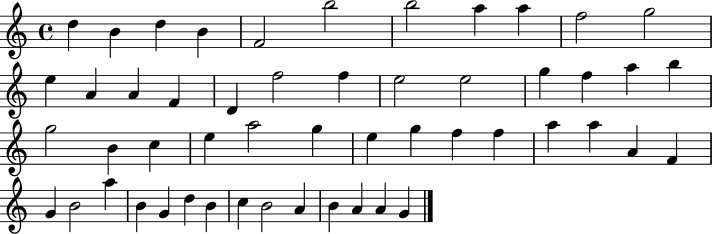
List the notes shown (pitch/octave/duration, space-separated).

D5/q B4/q D5/q B4/q F4/h B5/h B5/h A5/q A5/q F5/h G5/h E5/q A4/q A4/q F4/q D4/q F5/h F5/q E5/h E5/h G5/q F5/q A5/q B5/q G5/h B4/q C5/q E5/q A5/h G5/q E5/q G5/q F5/q F5/q A5/q A5/q A4/q F4/q G4/q B4/h A5/q B4/q G4/q D5/q B4/q C5/q B4/h A4/q B4/q A4/q A4/q G4/q